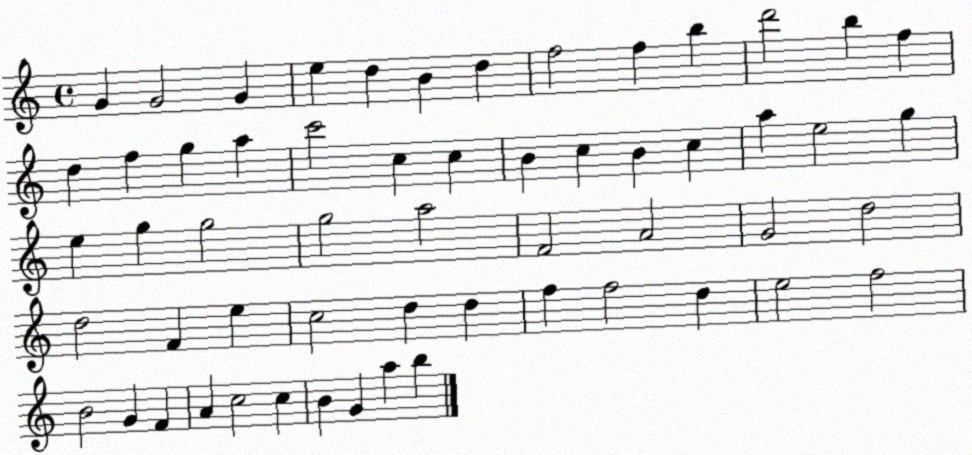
X:1
T:
M:C
L:1/8
K:C
G2 G4 G2 | e2 d2 B2 d2 | f4 f2 b2 | d'4 b2 f2 |
d2 f2 g2 a2 | c'4 c2 c2 | B2 c2 B2 c2 | a2 e4 g2 |
e2 g2 g4 | g4 a4 | F4 A4 | G4 d4 |
d4 F2 e2 | c4 d2 d2 | f2 f4 d2 | e4 f4 |
B4 G2 F2 | A2 c4 c2 | B2 G2 a2 b2 |]